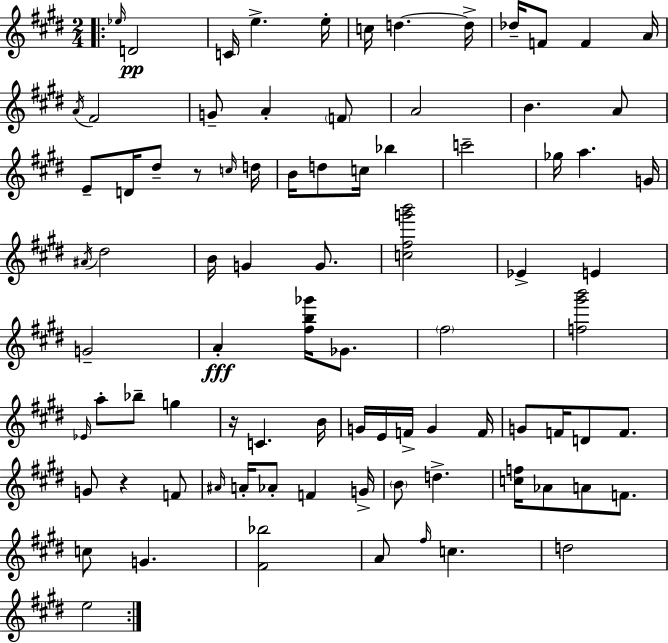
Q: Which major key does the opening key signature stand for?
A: E major